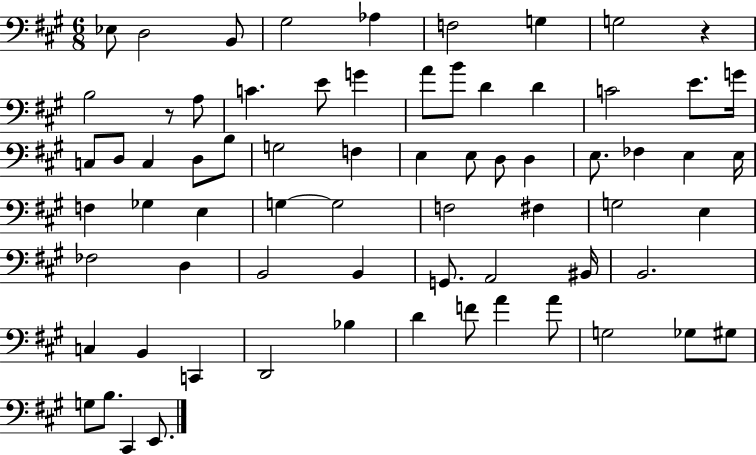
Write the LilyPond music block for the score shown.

{
  \clef bass
  \numericTimeSignature
  \time 6/8
  \key a \major
  ees8 d2 b,8 | gis2 aes4 | f2 g4 | g2 r4 | \break b2 r8 a8 | c'4. e'8 g'4 | a'8 b'8 d'4 d'4 | c'2 e'8. g'16 | \break c8 d8 c4 d8 b8 | g2 f4 | e4 e8 d8 d4 | e8. fes4 e4 e16 | \break f4 ges4 e4 | g4~ g2 | f2 fis4 | g2 e4 | \break fes2 d4 | b,2 b,4 | g,8. a,2 bis,16 | b,2. | \break c4 b,4 c,4 | d,2 bes4 | d'4 f'8 a'4 a'8 | g2 ges8 gis8 | \break g8 b8. cis,4 e,8. | \bar "|."
}